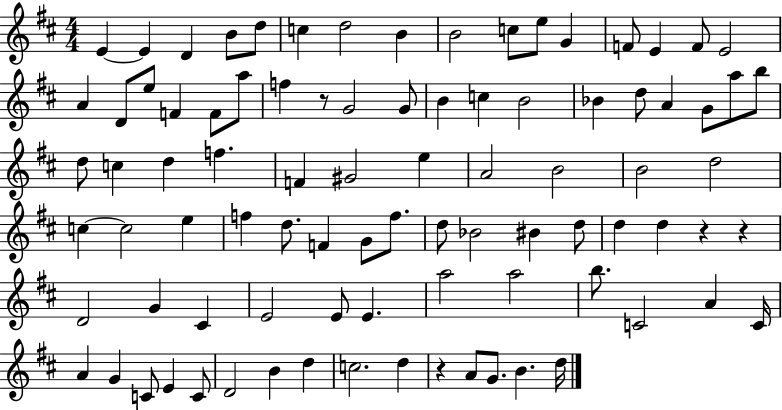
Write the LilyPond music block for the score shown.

{
  \clef treble
  \numericTimeSignature
  \time 4/4
  \key d \major
  e'4~ e'4 d'4 b'8 d''8 | c''4 d''2 b'4 | b'2 c''8 e''8 g'4 | f'8 e'4 f'8 e'2 | \break a'4 d'8 e''8 f'4 f'8 a''8 | f''4 r8 g'2 g'8 | b'4 c''4 b'2 | bes'4 d''8 a'4 g'8 a''8 b''8 | \break d''8 c''4 d''4 f''4. | f'4 gis'2 e''4 | a'2 b'2 | b'2 d''2 | \break c''4~ c''2 e''4 | f''4 d''8. f'4 g'8 f''8. | d''8 bes'2 bis'4 d''8 | d''4 d''4 r4 r4 | \break d'2 g'4 cis'4 | e'2 e'8 e'4. | a''2 a''2 | b''8. c'2 a'4 c'16 | \break a'4 g'4 c'8 e'4 c'8 | d'2 b'4 d''4 | c''2. d''4 | r4 a'8 g'8. b'4. d''16 | \break \bar "|."
}